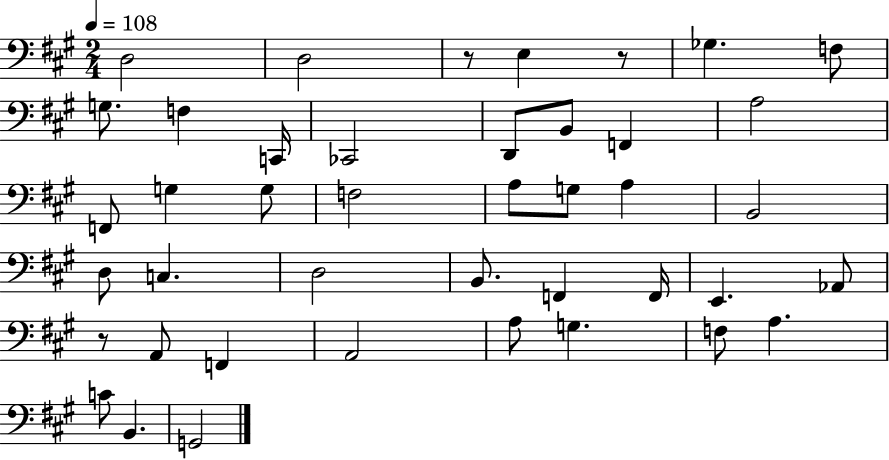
D3/h D3/h R/e E3/q R/e Gb3/q. F3/e G3/e. F3/q C2/s Cb2/h D2/e B2/e F2/q A3/h F2/e G3/q G3/e F3/h A3/e G3/e A3/q B2/h D3/e C3/q. D3/h B2/e. F2/q F2/s E2/q. Ab2/e R/e A2/e F2/q A2/h A3/e G3/q. F3/e A3/q. C4/e B2/q. G2/h